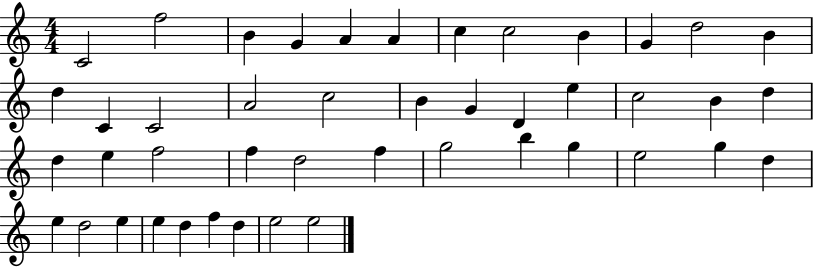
C4/h F5/h B4/q G4/q A4/q A4/q C5/q C5/h B4/q G4/q D5/h B4/q D5/q C4/q C4/h A4/h C5/h B4/q G4/q D4/q E5/q C5/h B4/q D5/q D5/q E5/q F5/h F5/q D5/h F5/q G5/h B5/q G5/q E5/h G5/q D5/q E5/q D5/h E5/q E5/q D5/q F5/q D5/q E5/h E5/h